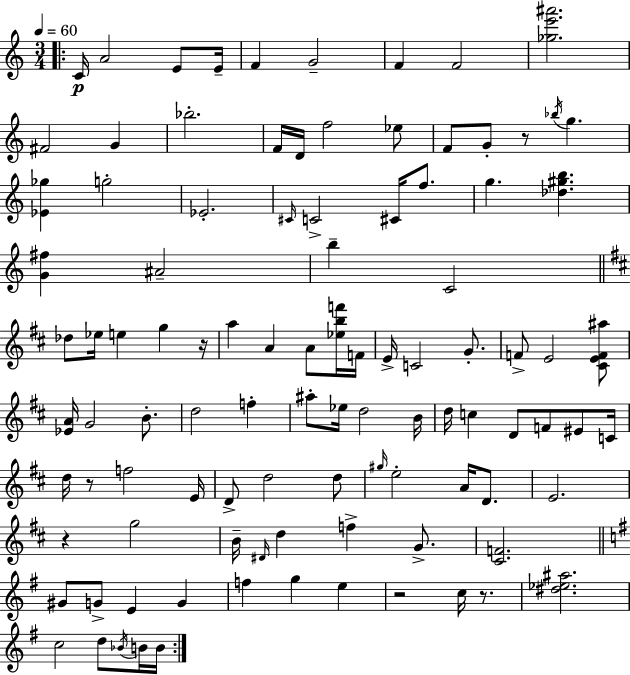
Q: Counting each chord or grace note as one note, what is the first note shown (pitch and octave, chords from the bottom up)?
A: C4